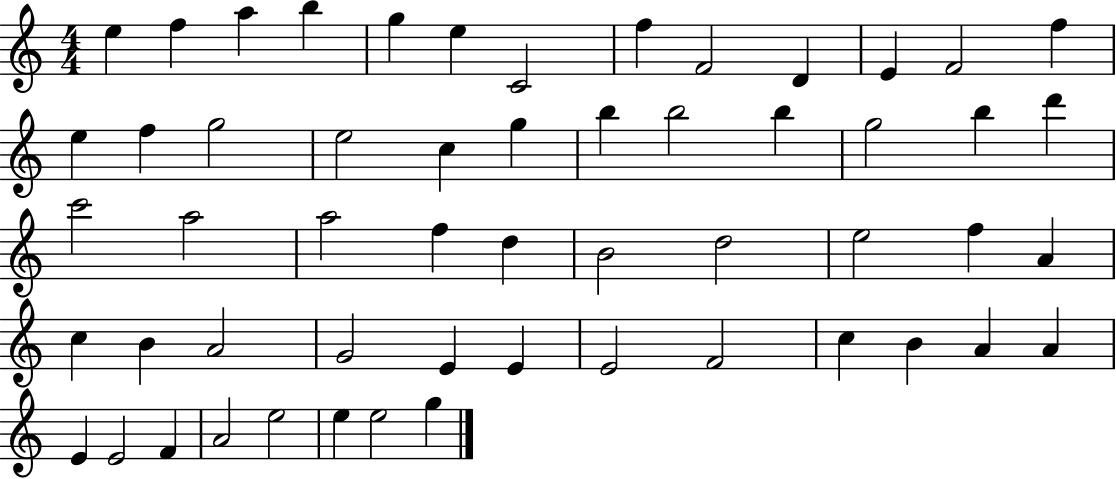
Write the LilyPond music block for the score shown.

{
  \clef treble
  \numericTimeSignature
  \time 4/4
  \key c \major
  e''4 f''4 a''4 b''4 | g''4 e''4 c'2 | f''4 f'2 d'4 | e'4 f'2 f''4 | \break e''4 f''4 g''2 | e''2 c''4 g''4 | b''4 b''2 b''4 | g''2 b''4 d'''4 | \break c'''2 a''2 | a''2 f''4 d''4 | b'2 d''2 | e''2 f''4 a'4 | \break c''4 b'4 a'2 | g'2 e'4 e'4 | e'2 f'2 | c''4 b'4 a'4 a'4 | \break e'4 e'2 f'4 | a'2 e''2 | e''4 e''2 g''4 | \bar "|."
}